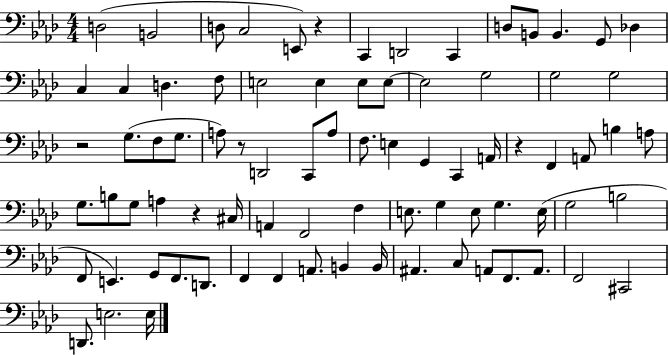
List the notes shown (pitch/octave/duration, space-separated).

D3/h B2/h D3/e C3/h E2/e R/q C2/q D2/h C2/q D3/e B2/e B2/q. G2/e Db3/q C3/q C3/q D3/q. F3/e E3/h E3/q E3/e E3/e E3/h G3/h G3/h G3/h R/h G3/e. F3/e G3/e. A3/e R/e D2/h C2/e A3/e F3/e. E3/q G2/q C2/q A2/s R/q F2/q A2/e B3/q A3/e G3/e. B3/e G3/e A3/q R/q C#3/s A2/q F2/h F3/q E3/e. G3/q E3/e G3/q. E3/s G3/h B3/h F2/e E2/q. G2/e F2/e. D2/e. F2/q F2/q A2/e. B2/q B2/s A#2/q. C3/e A2/e F2/e. A2/e. F2/h C#2/h D2/e. E3/h. E3/s